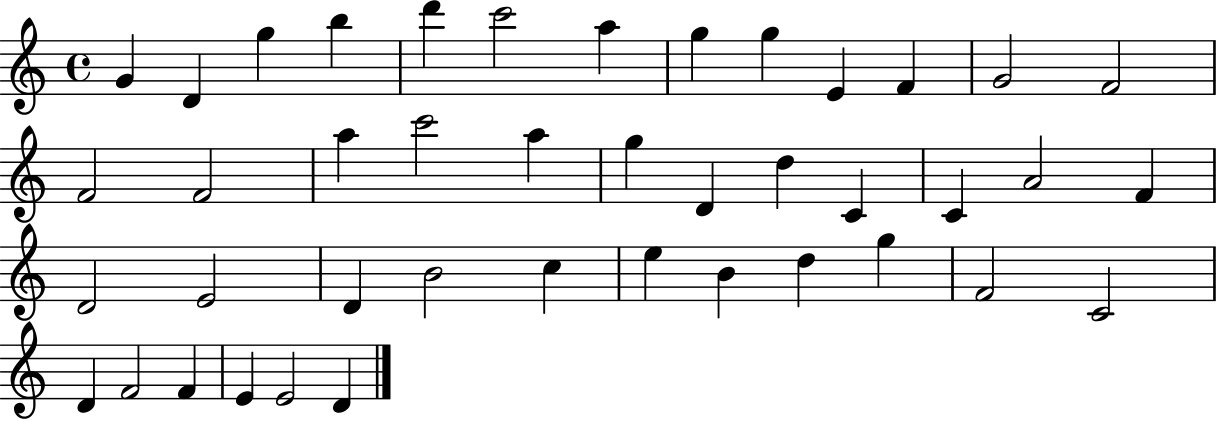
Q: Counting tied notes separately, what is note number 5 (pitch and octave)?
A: D6